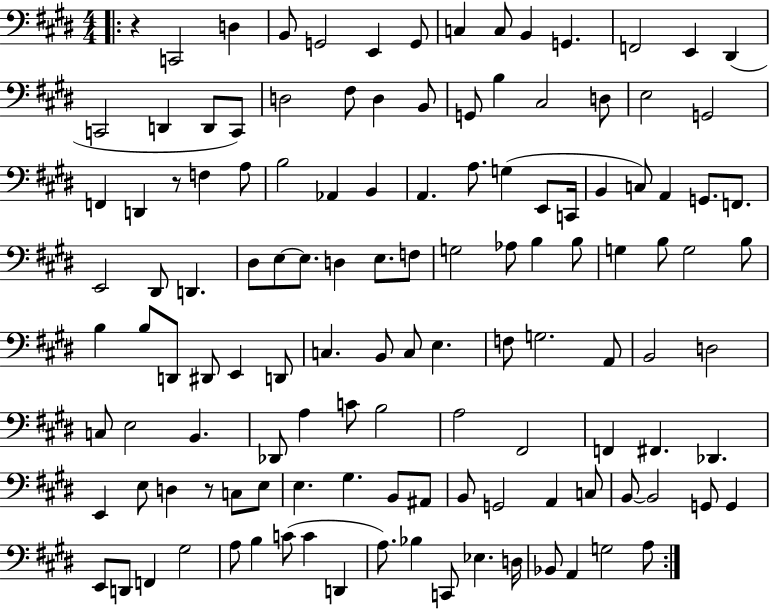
R/q C2/h D3/q B2/e G2/h E2/q G2/e C3/q C3/e B2/q G2/q. F2/h E2/q D#2/q C2/h D2/q D2/e C2/e D3/h F#3/e D3/q B2/e G2/e B3/q C#3/h D3/e E3/h G2/h F2/q D2/q R/e F3/q A3/e B3/h Ab2/q B2/q A2/q. A3/e. G3/q E2/e C2/s B2/q C3/e A2/q G2/e. F2/e. E2/h D#2/e D2/q. D#3/e E3/e E3/e. D3/q E3/e. F3/e G3/h Ab3/e B3/q B3/e G3/q B3/e G3/h B3/e B3/q B3/e D2/e D#2/e E2/q D2/e C3/q. B2/e C3/e E3/q. F3/e G3/h. A2/e B2/h D3/h C3/e E3/h B2/q. Db2/e A3/q C4/e B3/h A3/h F#2/h F2/q F#2/q. Db2/q. E2/q E3/e D3/q R/e C3/e E3/e E3/q. G#3/q. B2/e A#2/e B2/e G2/h A2/q C3/e B2/e B2/h G2/e G2/q E2/e D2/e F2/q G#3/h A3/e B3/q C4/e C4/q D2/q A3/e. Bb3/q C2/e Eb3/q. D3/s Bb2/e A2/q G3/h A3/e